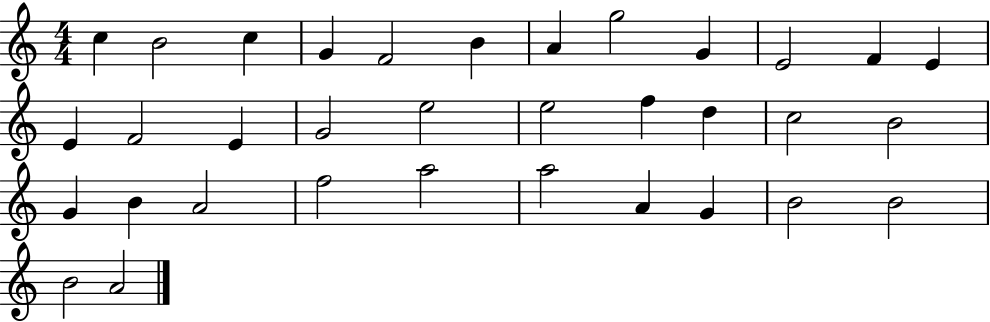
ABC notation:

X:1
T:
M:4/4
L:1/8
K:C
c2 B4 c2 | G2 F4 B2 | A2 g4 G2 | E4 F2 E2 |
E2 F4 E2 | G4 e4 | e4 f2 d2 | c4 B4 |
G2 B2 A4 | f4 a4 | a4 A2 G2 | B4 B4 |
B4 A4 |]